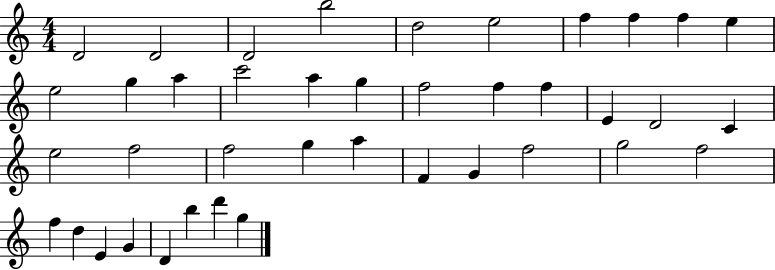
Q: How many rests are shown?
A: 0